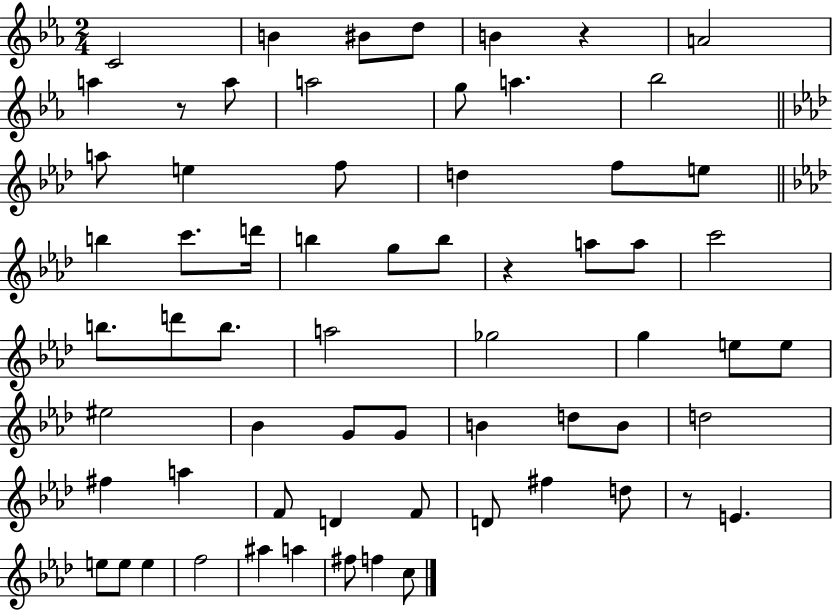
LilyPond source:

{
  \clef treble
  \numericTimeSignature
  \time 2/4
  \key ees \major
  c'2 | b'4 bis'8 d''8 | b'4 r4 | a'2 | \break a''4 r8 a''8 | a''2 | g''8 a''4. | bes''2 | \break \bar "||" \break \key f \minor a''8 e''4 f''8 | d''4 f''8 e''8 | \bar "||" \break \key aes \major b''4 c'''8. d'''16 | b''4 g''8 b''8 | r4 a''8 a''8 | c'''2 | \break b''8. d'''8 b''8. | a''2 | ges''2 | g''4 e''8 e''8 | \break eis''2 | bes'4 g'8 g'8 | b'4 d''8 b'8 | d''2 | \break fis''4 a''4 | f'8 d'4 f'8 | d'8 fis''4 d''8 | r8 e'4. | \break e''8 e''8 e''4 | f''2 | ais''4 a''4 | fis''8 f''4 c''8 | \break \bar "|."
}